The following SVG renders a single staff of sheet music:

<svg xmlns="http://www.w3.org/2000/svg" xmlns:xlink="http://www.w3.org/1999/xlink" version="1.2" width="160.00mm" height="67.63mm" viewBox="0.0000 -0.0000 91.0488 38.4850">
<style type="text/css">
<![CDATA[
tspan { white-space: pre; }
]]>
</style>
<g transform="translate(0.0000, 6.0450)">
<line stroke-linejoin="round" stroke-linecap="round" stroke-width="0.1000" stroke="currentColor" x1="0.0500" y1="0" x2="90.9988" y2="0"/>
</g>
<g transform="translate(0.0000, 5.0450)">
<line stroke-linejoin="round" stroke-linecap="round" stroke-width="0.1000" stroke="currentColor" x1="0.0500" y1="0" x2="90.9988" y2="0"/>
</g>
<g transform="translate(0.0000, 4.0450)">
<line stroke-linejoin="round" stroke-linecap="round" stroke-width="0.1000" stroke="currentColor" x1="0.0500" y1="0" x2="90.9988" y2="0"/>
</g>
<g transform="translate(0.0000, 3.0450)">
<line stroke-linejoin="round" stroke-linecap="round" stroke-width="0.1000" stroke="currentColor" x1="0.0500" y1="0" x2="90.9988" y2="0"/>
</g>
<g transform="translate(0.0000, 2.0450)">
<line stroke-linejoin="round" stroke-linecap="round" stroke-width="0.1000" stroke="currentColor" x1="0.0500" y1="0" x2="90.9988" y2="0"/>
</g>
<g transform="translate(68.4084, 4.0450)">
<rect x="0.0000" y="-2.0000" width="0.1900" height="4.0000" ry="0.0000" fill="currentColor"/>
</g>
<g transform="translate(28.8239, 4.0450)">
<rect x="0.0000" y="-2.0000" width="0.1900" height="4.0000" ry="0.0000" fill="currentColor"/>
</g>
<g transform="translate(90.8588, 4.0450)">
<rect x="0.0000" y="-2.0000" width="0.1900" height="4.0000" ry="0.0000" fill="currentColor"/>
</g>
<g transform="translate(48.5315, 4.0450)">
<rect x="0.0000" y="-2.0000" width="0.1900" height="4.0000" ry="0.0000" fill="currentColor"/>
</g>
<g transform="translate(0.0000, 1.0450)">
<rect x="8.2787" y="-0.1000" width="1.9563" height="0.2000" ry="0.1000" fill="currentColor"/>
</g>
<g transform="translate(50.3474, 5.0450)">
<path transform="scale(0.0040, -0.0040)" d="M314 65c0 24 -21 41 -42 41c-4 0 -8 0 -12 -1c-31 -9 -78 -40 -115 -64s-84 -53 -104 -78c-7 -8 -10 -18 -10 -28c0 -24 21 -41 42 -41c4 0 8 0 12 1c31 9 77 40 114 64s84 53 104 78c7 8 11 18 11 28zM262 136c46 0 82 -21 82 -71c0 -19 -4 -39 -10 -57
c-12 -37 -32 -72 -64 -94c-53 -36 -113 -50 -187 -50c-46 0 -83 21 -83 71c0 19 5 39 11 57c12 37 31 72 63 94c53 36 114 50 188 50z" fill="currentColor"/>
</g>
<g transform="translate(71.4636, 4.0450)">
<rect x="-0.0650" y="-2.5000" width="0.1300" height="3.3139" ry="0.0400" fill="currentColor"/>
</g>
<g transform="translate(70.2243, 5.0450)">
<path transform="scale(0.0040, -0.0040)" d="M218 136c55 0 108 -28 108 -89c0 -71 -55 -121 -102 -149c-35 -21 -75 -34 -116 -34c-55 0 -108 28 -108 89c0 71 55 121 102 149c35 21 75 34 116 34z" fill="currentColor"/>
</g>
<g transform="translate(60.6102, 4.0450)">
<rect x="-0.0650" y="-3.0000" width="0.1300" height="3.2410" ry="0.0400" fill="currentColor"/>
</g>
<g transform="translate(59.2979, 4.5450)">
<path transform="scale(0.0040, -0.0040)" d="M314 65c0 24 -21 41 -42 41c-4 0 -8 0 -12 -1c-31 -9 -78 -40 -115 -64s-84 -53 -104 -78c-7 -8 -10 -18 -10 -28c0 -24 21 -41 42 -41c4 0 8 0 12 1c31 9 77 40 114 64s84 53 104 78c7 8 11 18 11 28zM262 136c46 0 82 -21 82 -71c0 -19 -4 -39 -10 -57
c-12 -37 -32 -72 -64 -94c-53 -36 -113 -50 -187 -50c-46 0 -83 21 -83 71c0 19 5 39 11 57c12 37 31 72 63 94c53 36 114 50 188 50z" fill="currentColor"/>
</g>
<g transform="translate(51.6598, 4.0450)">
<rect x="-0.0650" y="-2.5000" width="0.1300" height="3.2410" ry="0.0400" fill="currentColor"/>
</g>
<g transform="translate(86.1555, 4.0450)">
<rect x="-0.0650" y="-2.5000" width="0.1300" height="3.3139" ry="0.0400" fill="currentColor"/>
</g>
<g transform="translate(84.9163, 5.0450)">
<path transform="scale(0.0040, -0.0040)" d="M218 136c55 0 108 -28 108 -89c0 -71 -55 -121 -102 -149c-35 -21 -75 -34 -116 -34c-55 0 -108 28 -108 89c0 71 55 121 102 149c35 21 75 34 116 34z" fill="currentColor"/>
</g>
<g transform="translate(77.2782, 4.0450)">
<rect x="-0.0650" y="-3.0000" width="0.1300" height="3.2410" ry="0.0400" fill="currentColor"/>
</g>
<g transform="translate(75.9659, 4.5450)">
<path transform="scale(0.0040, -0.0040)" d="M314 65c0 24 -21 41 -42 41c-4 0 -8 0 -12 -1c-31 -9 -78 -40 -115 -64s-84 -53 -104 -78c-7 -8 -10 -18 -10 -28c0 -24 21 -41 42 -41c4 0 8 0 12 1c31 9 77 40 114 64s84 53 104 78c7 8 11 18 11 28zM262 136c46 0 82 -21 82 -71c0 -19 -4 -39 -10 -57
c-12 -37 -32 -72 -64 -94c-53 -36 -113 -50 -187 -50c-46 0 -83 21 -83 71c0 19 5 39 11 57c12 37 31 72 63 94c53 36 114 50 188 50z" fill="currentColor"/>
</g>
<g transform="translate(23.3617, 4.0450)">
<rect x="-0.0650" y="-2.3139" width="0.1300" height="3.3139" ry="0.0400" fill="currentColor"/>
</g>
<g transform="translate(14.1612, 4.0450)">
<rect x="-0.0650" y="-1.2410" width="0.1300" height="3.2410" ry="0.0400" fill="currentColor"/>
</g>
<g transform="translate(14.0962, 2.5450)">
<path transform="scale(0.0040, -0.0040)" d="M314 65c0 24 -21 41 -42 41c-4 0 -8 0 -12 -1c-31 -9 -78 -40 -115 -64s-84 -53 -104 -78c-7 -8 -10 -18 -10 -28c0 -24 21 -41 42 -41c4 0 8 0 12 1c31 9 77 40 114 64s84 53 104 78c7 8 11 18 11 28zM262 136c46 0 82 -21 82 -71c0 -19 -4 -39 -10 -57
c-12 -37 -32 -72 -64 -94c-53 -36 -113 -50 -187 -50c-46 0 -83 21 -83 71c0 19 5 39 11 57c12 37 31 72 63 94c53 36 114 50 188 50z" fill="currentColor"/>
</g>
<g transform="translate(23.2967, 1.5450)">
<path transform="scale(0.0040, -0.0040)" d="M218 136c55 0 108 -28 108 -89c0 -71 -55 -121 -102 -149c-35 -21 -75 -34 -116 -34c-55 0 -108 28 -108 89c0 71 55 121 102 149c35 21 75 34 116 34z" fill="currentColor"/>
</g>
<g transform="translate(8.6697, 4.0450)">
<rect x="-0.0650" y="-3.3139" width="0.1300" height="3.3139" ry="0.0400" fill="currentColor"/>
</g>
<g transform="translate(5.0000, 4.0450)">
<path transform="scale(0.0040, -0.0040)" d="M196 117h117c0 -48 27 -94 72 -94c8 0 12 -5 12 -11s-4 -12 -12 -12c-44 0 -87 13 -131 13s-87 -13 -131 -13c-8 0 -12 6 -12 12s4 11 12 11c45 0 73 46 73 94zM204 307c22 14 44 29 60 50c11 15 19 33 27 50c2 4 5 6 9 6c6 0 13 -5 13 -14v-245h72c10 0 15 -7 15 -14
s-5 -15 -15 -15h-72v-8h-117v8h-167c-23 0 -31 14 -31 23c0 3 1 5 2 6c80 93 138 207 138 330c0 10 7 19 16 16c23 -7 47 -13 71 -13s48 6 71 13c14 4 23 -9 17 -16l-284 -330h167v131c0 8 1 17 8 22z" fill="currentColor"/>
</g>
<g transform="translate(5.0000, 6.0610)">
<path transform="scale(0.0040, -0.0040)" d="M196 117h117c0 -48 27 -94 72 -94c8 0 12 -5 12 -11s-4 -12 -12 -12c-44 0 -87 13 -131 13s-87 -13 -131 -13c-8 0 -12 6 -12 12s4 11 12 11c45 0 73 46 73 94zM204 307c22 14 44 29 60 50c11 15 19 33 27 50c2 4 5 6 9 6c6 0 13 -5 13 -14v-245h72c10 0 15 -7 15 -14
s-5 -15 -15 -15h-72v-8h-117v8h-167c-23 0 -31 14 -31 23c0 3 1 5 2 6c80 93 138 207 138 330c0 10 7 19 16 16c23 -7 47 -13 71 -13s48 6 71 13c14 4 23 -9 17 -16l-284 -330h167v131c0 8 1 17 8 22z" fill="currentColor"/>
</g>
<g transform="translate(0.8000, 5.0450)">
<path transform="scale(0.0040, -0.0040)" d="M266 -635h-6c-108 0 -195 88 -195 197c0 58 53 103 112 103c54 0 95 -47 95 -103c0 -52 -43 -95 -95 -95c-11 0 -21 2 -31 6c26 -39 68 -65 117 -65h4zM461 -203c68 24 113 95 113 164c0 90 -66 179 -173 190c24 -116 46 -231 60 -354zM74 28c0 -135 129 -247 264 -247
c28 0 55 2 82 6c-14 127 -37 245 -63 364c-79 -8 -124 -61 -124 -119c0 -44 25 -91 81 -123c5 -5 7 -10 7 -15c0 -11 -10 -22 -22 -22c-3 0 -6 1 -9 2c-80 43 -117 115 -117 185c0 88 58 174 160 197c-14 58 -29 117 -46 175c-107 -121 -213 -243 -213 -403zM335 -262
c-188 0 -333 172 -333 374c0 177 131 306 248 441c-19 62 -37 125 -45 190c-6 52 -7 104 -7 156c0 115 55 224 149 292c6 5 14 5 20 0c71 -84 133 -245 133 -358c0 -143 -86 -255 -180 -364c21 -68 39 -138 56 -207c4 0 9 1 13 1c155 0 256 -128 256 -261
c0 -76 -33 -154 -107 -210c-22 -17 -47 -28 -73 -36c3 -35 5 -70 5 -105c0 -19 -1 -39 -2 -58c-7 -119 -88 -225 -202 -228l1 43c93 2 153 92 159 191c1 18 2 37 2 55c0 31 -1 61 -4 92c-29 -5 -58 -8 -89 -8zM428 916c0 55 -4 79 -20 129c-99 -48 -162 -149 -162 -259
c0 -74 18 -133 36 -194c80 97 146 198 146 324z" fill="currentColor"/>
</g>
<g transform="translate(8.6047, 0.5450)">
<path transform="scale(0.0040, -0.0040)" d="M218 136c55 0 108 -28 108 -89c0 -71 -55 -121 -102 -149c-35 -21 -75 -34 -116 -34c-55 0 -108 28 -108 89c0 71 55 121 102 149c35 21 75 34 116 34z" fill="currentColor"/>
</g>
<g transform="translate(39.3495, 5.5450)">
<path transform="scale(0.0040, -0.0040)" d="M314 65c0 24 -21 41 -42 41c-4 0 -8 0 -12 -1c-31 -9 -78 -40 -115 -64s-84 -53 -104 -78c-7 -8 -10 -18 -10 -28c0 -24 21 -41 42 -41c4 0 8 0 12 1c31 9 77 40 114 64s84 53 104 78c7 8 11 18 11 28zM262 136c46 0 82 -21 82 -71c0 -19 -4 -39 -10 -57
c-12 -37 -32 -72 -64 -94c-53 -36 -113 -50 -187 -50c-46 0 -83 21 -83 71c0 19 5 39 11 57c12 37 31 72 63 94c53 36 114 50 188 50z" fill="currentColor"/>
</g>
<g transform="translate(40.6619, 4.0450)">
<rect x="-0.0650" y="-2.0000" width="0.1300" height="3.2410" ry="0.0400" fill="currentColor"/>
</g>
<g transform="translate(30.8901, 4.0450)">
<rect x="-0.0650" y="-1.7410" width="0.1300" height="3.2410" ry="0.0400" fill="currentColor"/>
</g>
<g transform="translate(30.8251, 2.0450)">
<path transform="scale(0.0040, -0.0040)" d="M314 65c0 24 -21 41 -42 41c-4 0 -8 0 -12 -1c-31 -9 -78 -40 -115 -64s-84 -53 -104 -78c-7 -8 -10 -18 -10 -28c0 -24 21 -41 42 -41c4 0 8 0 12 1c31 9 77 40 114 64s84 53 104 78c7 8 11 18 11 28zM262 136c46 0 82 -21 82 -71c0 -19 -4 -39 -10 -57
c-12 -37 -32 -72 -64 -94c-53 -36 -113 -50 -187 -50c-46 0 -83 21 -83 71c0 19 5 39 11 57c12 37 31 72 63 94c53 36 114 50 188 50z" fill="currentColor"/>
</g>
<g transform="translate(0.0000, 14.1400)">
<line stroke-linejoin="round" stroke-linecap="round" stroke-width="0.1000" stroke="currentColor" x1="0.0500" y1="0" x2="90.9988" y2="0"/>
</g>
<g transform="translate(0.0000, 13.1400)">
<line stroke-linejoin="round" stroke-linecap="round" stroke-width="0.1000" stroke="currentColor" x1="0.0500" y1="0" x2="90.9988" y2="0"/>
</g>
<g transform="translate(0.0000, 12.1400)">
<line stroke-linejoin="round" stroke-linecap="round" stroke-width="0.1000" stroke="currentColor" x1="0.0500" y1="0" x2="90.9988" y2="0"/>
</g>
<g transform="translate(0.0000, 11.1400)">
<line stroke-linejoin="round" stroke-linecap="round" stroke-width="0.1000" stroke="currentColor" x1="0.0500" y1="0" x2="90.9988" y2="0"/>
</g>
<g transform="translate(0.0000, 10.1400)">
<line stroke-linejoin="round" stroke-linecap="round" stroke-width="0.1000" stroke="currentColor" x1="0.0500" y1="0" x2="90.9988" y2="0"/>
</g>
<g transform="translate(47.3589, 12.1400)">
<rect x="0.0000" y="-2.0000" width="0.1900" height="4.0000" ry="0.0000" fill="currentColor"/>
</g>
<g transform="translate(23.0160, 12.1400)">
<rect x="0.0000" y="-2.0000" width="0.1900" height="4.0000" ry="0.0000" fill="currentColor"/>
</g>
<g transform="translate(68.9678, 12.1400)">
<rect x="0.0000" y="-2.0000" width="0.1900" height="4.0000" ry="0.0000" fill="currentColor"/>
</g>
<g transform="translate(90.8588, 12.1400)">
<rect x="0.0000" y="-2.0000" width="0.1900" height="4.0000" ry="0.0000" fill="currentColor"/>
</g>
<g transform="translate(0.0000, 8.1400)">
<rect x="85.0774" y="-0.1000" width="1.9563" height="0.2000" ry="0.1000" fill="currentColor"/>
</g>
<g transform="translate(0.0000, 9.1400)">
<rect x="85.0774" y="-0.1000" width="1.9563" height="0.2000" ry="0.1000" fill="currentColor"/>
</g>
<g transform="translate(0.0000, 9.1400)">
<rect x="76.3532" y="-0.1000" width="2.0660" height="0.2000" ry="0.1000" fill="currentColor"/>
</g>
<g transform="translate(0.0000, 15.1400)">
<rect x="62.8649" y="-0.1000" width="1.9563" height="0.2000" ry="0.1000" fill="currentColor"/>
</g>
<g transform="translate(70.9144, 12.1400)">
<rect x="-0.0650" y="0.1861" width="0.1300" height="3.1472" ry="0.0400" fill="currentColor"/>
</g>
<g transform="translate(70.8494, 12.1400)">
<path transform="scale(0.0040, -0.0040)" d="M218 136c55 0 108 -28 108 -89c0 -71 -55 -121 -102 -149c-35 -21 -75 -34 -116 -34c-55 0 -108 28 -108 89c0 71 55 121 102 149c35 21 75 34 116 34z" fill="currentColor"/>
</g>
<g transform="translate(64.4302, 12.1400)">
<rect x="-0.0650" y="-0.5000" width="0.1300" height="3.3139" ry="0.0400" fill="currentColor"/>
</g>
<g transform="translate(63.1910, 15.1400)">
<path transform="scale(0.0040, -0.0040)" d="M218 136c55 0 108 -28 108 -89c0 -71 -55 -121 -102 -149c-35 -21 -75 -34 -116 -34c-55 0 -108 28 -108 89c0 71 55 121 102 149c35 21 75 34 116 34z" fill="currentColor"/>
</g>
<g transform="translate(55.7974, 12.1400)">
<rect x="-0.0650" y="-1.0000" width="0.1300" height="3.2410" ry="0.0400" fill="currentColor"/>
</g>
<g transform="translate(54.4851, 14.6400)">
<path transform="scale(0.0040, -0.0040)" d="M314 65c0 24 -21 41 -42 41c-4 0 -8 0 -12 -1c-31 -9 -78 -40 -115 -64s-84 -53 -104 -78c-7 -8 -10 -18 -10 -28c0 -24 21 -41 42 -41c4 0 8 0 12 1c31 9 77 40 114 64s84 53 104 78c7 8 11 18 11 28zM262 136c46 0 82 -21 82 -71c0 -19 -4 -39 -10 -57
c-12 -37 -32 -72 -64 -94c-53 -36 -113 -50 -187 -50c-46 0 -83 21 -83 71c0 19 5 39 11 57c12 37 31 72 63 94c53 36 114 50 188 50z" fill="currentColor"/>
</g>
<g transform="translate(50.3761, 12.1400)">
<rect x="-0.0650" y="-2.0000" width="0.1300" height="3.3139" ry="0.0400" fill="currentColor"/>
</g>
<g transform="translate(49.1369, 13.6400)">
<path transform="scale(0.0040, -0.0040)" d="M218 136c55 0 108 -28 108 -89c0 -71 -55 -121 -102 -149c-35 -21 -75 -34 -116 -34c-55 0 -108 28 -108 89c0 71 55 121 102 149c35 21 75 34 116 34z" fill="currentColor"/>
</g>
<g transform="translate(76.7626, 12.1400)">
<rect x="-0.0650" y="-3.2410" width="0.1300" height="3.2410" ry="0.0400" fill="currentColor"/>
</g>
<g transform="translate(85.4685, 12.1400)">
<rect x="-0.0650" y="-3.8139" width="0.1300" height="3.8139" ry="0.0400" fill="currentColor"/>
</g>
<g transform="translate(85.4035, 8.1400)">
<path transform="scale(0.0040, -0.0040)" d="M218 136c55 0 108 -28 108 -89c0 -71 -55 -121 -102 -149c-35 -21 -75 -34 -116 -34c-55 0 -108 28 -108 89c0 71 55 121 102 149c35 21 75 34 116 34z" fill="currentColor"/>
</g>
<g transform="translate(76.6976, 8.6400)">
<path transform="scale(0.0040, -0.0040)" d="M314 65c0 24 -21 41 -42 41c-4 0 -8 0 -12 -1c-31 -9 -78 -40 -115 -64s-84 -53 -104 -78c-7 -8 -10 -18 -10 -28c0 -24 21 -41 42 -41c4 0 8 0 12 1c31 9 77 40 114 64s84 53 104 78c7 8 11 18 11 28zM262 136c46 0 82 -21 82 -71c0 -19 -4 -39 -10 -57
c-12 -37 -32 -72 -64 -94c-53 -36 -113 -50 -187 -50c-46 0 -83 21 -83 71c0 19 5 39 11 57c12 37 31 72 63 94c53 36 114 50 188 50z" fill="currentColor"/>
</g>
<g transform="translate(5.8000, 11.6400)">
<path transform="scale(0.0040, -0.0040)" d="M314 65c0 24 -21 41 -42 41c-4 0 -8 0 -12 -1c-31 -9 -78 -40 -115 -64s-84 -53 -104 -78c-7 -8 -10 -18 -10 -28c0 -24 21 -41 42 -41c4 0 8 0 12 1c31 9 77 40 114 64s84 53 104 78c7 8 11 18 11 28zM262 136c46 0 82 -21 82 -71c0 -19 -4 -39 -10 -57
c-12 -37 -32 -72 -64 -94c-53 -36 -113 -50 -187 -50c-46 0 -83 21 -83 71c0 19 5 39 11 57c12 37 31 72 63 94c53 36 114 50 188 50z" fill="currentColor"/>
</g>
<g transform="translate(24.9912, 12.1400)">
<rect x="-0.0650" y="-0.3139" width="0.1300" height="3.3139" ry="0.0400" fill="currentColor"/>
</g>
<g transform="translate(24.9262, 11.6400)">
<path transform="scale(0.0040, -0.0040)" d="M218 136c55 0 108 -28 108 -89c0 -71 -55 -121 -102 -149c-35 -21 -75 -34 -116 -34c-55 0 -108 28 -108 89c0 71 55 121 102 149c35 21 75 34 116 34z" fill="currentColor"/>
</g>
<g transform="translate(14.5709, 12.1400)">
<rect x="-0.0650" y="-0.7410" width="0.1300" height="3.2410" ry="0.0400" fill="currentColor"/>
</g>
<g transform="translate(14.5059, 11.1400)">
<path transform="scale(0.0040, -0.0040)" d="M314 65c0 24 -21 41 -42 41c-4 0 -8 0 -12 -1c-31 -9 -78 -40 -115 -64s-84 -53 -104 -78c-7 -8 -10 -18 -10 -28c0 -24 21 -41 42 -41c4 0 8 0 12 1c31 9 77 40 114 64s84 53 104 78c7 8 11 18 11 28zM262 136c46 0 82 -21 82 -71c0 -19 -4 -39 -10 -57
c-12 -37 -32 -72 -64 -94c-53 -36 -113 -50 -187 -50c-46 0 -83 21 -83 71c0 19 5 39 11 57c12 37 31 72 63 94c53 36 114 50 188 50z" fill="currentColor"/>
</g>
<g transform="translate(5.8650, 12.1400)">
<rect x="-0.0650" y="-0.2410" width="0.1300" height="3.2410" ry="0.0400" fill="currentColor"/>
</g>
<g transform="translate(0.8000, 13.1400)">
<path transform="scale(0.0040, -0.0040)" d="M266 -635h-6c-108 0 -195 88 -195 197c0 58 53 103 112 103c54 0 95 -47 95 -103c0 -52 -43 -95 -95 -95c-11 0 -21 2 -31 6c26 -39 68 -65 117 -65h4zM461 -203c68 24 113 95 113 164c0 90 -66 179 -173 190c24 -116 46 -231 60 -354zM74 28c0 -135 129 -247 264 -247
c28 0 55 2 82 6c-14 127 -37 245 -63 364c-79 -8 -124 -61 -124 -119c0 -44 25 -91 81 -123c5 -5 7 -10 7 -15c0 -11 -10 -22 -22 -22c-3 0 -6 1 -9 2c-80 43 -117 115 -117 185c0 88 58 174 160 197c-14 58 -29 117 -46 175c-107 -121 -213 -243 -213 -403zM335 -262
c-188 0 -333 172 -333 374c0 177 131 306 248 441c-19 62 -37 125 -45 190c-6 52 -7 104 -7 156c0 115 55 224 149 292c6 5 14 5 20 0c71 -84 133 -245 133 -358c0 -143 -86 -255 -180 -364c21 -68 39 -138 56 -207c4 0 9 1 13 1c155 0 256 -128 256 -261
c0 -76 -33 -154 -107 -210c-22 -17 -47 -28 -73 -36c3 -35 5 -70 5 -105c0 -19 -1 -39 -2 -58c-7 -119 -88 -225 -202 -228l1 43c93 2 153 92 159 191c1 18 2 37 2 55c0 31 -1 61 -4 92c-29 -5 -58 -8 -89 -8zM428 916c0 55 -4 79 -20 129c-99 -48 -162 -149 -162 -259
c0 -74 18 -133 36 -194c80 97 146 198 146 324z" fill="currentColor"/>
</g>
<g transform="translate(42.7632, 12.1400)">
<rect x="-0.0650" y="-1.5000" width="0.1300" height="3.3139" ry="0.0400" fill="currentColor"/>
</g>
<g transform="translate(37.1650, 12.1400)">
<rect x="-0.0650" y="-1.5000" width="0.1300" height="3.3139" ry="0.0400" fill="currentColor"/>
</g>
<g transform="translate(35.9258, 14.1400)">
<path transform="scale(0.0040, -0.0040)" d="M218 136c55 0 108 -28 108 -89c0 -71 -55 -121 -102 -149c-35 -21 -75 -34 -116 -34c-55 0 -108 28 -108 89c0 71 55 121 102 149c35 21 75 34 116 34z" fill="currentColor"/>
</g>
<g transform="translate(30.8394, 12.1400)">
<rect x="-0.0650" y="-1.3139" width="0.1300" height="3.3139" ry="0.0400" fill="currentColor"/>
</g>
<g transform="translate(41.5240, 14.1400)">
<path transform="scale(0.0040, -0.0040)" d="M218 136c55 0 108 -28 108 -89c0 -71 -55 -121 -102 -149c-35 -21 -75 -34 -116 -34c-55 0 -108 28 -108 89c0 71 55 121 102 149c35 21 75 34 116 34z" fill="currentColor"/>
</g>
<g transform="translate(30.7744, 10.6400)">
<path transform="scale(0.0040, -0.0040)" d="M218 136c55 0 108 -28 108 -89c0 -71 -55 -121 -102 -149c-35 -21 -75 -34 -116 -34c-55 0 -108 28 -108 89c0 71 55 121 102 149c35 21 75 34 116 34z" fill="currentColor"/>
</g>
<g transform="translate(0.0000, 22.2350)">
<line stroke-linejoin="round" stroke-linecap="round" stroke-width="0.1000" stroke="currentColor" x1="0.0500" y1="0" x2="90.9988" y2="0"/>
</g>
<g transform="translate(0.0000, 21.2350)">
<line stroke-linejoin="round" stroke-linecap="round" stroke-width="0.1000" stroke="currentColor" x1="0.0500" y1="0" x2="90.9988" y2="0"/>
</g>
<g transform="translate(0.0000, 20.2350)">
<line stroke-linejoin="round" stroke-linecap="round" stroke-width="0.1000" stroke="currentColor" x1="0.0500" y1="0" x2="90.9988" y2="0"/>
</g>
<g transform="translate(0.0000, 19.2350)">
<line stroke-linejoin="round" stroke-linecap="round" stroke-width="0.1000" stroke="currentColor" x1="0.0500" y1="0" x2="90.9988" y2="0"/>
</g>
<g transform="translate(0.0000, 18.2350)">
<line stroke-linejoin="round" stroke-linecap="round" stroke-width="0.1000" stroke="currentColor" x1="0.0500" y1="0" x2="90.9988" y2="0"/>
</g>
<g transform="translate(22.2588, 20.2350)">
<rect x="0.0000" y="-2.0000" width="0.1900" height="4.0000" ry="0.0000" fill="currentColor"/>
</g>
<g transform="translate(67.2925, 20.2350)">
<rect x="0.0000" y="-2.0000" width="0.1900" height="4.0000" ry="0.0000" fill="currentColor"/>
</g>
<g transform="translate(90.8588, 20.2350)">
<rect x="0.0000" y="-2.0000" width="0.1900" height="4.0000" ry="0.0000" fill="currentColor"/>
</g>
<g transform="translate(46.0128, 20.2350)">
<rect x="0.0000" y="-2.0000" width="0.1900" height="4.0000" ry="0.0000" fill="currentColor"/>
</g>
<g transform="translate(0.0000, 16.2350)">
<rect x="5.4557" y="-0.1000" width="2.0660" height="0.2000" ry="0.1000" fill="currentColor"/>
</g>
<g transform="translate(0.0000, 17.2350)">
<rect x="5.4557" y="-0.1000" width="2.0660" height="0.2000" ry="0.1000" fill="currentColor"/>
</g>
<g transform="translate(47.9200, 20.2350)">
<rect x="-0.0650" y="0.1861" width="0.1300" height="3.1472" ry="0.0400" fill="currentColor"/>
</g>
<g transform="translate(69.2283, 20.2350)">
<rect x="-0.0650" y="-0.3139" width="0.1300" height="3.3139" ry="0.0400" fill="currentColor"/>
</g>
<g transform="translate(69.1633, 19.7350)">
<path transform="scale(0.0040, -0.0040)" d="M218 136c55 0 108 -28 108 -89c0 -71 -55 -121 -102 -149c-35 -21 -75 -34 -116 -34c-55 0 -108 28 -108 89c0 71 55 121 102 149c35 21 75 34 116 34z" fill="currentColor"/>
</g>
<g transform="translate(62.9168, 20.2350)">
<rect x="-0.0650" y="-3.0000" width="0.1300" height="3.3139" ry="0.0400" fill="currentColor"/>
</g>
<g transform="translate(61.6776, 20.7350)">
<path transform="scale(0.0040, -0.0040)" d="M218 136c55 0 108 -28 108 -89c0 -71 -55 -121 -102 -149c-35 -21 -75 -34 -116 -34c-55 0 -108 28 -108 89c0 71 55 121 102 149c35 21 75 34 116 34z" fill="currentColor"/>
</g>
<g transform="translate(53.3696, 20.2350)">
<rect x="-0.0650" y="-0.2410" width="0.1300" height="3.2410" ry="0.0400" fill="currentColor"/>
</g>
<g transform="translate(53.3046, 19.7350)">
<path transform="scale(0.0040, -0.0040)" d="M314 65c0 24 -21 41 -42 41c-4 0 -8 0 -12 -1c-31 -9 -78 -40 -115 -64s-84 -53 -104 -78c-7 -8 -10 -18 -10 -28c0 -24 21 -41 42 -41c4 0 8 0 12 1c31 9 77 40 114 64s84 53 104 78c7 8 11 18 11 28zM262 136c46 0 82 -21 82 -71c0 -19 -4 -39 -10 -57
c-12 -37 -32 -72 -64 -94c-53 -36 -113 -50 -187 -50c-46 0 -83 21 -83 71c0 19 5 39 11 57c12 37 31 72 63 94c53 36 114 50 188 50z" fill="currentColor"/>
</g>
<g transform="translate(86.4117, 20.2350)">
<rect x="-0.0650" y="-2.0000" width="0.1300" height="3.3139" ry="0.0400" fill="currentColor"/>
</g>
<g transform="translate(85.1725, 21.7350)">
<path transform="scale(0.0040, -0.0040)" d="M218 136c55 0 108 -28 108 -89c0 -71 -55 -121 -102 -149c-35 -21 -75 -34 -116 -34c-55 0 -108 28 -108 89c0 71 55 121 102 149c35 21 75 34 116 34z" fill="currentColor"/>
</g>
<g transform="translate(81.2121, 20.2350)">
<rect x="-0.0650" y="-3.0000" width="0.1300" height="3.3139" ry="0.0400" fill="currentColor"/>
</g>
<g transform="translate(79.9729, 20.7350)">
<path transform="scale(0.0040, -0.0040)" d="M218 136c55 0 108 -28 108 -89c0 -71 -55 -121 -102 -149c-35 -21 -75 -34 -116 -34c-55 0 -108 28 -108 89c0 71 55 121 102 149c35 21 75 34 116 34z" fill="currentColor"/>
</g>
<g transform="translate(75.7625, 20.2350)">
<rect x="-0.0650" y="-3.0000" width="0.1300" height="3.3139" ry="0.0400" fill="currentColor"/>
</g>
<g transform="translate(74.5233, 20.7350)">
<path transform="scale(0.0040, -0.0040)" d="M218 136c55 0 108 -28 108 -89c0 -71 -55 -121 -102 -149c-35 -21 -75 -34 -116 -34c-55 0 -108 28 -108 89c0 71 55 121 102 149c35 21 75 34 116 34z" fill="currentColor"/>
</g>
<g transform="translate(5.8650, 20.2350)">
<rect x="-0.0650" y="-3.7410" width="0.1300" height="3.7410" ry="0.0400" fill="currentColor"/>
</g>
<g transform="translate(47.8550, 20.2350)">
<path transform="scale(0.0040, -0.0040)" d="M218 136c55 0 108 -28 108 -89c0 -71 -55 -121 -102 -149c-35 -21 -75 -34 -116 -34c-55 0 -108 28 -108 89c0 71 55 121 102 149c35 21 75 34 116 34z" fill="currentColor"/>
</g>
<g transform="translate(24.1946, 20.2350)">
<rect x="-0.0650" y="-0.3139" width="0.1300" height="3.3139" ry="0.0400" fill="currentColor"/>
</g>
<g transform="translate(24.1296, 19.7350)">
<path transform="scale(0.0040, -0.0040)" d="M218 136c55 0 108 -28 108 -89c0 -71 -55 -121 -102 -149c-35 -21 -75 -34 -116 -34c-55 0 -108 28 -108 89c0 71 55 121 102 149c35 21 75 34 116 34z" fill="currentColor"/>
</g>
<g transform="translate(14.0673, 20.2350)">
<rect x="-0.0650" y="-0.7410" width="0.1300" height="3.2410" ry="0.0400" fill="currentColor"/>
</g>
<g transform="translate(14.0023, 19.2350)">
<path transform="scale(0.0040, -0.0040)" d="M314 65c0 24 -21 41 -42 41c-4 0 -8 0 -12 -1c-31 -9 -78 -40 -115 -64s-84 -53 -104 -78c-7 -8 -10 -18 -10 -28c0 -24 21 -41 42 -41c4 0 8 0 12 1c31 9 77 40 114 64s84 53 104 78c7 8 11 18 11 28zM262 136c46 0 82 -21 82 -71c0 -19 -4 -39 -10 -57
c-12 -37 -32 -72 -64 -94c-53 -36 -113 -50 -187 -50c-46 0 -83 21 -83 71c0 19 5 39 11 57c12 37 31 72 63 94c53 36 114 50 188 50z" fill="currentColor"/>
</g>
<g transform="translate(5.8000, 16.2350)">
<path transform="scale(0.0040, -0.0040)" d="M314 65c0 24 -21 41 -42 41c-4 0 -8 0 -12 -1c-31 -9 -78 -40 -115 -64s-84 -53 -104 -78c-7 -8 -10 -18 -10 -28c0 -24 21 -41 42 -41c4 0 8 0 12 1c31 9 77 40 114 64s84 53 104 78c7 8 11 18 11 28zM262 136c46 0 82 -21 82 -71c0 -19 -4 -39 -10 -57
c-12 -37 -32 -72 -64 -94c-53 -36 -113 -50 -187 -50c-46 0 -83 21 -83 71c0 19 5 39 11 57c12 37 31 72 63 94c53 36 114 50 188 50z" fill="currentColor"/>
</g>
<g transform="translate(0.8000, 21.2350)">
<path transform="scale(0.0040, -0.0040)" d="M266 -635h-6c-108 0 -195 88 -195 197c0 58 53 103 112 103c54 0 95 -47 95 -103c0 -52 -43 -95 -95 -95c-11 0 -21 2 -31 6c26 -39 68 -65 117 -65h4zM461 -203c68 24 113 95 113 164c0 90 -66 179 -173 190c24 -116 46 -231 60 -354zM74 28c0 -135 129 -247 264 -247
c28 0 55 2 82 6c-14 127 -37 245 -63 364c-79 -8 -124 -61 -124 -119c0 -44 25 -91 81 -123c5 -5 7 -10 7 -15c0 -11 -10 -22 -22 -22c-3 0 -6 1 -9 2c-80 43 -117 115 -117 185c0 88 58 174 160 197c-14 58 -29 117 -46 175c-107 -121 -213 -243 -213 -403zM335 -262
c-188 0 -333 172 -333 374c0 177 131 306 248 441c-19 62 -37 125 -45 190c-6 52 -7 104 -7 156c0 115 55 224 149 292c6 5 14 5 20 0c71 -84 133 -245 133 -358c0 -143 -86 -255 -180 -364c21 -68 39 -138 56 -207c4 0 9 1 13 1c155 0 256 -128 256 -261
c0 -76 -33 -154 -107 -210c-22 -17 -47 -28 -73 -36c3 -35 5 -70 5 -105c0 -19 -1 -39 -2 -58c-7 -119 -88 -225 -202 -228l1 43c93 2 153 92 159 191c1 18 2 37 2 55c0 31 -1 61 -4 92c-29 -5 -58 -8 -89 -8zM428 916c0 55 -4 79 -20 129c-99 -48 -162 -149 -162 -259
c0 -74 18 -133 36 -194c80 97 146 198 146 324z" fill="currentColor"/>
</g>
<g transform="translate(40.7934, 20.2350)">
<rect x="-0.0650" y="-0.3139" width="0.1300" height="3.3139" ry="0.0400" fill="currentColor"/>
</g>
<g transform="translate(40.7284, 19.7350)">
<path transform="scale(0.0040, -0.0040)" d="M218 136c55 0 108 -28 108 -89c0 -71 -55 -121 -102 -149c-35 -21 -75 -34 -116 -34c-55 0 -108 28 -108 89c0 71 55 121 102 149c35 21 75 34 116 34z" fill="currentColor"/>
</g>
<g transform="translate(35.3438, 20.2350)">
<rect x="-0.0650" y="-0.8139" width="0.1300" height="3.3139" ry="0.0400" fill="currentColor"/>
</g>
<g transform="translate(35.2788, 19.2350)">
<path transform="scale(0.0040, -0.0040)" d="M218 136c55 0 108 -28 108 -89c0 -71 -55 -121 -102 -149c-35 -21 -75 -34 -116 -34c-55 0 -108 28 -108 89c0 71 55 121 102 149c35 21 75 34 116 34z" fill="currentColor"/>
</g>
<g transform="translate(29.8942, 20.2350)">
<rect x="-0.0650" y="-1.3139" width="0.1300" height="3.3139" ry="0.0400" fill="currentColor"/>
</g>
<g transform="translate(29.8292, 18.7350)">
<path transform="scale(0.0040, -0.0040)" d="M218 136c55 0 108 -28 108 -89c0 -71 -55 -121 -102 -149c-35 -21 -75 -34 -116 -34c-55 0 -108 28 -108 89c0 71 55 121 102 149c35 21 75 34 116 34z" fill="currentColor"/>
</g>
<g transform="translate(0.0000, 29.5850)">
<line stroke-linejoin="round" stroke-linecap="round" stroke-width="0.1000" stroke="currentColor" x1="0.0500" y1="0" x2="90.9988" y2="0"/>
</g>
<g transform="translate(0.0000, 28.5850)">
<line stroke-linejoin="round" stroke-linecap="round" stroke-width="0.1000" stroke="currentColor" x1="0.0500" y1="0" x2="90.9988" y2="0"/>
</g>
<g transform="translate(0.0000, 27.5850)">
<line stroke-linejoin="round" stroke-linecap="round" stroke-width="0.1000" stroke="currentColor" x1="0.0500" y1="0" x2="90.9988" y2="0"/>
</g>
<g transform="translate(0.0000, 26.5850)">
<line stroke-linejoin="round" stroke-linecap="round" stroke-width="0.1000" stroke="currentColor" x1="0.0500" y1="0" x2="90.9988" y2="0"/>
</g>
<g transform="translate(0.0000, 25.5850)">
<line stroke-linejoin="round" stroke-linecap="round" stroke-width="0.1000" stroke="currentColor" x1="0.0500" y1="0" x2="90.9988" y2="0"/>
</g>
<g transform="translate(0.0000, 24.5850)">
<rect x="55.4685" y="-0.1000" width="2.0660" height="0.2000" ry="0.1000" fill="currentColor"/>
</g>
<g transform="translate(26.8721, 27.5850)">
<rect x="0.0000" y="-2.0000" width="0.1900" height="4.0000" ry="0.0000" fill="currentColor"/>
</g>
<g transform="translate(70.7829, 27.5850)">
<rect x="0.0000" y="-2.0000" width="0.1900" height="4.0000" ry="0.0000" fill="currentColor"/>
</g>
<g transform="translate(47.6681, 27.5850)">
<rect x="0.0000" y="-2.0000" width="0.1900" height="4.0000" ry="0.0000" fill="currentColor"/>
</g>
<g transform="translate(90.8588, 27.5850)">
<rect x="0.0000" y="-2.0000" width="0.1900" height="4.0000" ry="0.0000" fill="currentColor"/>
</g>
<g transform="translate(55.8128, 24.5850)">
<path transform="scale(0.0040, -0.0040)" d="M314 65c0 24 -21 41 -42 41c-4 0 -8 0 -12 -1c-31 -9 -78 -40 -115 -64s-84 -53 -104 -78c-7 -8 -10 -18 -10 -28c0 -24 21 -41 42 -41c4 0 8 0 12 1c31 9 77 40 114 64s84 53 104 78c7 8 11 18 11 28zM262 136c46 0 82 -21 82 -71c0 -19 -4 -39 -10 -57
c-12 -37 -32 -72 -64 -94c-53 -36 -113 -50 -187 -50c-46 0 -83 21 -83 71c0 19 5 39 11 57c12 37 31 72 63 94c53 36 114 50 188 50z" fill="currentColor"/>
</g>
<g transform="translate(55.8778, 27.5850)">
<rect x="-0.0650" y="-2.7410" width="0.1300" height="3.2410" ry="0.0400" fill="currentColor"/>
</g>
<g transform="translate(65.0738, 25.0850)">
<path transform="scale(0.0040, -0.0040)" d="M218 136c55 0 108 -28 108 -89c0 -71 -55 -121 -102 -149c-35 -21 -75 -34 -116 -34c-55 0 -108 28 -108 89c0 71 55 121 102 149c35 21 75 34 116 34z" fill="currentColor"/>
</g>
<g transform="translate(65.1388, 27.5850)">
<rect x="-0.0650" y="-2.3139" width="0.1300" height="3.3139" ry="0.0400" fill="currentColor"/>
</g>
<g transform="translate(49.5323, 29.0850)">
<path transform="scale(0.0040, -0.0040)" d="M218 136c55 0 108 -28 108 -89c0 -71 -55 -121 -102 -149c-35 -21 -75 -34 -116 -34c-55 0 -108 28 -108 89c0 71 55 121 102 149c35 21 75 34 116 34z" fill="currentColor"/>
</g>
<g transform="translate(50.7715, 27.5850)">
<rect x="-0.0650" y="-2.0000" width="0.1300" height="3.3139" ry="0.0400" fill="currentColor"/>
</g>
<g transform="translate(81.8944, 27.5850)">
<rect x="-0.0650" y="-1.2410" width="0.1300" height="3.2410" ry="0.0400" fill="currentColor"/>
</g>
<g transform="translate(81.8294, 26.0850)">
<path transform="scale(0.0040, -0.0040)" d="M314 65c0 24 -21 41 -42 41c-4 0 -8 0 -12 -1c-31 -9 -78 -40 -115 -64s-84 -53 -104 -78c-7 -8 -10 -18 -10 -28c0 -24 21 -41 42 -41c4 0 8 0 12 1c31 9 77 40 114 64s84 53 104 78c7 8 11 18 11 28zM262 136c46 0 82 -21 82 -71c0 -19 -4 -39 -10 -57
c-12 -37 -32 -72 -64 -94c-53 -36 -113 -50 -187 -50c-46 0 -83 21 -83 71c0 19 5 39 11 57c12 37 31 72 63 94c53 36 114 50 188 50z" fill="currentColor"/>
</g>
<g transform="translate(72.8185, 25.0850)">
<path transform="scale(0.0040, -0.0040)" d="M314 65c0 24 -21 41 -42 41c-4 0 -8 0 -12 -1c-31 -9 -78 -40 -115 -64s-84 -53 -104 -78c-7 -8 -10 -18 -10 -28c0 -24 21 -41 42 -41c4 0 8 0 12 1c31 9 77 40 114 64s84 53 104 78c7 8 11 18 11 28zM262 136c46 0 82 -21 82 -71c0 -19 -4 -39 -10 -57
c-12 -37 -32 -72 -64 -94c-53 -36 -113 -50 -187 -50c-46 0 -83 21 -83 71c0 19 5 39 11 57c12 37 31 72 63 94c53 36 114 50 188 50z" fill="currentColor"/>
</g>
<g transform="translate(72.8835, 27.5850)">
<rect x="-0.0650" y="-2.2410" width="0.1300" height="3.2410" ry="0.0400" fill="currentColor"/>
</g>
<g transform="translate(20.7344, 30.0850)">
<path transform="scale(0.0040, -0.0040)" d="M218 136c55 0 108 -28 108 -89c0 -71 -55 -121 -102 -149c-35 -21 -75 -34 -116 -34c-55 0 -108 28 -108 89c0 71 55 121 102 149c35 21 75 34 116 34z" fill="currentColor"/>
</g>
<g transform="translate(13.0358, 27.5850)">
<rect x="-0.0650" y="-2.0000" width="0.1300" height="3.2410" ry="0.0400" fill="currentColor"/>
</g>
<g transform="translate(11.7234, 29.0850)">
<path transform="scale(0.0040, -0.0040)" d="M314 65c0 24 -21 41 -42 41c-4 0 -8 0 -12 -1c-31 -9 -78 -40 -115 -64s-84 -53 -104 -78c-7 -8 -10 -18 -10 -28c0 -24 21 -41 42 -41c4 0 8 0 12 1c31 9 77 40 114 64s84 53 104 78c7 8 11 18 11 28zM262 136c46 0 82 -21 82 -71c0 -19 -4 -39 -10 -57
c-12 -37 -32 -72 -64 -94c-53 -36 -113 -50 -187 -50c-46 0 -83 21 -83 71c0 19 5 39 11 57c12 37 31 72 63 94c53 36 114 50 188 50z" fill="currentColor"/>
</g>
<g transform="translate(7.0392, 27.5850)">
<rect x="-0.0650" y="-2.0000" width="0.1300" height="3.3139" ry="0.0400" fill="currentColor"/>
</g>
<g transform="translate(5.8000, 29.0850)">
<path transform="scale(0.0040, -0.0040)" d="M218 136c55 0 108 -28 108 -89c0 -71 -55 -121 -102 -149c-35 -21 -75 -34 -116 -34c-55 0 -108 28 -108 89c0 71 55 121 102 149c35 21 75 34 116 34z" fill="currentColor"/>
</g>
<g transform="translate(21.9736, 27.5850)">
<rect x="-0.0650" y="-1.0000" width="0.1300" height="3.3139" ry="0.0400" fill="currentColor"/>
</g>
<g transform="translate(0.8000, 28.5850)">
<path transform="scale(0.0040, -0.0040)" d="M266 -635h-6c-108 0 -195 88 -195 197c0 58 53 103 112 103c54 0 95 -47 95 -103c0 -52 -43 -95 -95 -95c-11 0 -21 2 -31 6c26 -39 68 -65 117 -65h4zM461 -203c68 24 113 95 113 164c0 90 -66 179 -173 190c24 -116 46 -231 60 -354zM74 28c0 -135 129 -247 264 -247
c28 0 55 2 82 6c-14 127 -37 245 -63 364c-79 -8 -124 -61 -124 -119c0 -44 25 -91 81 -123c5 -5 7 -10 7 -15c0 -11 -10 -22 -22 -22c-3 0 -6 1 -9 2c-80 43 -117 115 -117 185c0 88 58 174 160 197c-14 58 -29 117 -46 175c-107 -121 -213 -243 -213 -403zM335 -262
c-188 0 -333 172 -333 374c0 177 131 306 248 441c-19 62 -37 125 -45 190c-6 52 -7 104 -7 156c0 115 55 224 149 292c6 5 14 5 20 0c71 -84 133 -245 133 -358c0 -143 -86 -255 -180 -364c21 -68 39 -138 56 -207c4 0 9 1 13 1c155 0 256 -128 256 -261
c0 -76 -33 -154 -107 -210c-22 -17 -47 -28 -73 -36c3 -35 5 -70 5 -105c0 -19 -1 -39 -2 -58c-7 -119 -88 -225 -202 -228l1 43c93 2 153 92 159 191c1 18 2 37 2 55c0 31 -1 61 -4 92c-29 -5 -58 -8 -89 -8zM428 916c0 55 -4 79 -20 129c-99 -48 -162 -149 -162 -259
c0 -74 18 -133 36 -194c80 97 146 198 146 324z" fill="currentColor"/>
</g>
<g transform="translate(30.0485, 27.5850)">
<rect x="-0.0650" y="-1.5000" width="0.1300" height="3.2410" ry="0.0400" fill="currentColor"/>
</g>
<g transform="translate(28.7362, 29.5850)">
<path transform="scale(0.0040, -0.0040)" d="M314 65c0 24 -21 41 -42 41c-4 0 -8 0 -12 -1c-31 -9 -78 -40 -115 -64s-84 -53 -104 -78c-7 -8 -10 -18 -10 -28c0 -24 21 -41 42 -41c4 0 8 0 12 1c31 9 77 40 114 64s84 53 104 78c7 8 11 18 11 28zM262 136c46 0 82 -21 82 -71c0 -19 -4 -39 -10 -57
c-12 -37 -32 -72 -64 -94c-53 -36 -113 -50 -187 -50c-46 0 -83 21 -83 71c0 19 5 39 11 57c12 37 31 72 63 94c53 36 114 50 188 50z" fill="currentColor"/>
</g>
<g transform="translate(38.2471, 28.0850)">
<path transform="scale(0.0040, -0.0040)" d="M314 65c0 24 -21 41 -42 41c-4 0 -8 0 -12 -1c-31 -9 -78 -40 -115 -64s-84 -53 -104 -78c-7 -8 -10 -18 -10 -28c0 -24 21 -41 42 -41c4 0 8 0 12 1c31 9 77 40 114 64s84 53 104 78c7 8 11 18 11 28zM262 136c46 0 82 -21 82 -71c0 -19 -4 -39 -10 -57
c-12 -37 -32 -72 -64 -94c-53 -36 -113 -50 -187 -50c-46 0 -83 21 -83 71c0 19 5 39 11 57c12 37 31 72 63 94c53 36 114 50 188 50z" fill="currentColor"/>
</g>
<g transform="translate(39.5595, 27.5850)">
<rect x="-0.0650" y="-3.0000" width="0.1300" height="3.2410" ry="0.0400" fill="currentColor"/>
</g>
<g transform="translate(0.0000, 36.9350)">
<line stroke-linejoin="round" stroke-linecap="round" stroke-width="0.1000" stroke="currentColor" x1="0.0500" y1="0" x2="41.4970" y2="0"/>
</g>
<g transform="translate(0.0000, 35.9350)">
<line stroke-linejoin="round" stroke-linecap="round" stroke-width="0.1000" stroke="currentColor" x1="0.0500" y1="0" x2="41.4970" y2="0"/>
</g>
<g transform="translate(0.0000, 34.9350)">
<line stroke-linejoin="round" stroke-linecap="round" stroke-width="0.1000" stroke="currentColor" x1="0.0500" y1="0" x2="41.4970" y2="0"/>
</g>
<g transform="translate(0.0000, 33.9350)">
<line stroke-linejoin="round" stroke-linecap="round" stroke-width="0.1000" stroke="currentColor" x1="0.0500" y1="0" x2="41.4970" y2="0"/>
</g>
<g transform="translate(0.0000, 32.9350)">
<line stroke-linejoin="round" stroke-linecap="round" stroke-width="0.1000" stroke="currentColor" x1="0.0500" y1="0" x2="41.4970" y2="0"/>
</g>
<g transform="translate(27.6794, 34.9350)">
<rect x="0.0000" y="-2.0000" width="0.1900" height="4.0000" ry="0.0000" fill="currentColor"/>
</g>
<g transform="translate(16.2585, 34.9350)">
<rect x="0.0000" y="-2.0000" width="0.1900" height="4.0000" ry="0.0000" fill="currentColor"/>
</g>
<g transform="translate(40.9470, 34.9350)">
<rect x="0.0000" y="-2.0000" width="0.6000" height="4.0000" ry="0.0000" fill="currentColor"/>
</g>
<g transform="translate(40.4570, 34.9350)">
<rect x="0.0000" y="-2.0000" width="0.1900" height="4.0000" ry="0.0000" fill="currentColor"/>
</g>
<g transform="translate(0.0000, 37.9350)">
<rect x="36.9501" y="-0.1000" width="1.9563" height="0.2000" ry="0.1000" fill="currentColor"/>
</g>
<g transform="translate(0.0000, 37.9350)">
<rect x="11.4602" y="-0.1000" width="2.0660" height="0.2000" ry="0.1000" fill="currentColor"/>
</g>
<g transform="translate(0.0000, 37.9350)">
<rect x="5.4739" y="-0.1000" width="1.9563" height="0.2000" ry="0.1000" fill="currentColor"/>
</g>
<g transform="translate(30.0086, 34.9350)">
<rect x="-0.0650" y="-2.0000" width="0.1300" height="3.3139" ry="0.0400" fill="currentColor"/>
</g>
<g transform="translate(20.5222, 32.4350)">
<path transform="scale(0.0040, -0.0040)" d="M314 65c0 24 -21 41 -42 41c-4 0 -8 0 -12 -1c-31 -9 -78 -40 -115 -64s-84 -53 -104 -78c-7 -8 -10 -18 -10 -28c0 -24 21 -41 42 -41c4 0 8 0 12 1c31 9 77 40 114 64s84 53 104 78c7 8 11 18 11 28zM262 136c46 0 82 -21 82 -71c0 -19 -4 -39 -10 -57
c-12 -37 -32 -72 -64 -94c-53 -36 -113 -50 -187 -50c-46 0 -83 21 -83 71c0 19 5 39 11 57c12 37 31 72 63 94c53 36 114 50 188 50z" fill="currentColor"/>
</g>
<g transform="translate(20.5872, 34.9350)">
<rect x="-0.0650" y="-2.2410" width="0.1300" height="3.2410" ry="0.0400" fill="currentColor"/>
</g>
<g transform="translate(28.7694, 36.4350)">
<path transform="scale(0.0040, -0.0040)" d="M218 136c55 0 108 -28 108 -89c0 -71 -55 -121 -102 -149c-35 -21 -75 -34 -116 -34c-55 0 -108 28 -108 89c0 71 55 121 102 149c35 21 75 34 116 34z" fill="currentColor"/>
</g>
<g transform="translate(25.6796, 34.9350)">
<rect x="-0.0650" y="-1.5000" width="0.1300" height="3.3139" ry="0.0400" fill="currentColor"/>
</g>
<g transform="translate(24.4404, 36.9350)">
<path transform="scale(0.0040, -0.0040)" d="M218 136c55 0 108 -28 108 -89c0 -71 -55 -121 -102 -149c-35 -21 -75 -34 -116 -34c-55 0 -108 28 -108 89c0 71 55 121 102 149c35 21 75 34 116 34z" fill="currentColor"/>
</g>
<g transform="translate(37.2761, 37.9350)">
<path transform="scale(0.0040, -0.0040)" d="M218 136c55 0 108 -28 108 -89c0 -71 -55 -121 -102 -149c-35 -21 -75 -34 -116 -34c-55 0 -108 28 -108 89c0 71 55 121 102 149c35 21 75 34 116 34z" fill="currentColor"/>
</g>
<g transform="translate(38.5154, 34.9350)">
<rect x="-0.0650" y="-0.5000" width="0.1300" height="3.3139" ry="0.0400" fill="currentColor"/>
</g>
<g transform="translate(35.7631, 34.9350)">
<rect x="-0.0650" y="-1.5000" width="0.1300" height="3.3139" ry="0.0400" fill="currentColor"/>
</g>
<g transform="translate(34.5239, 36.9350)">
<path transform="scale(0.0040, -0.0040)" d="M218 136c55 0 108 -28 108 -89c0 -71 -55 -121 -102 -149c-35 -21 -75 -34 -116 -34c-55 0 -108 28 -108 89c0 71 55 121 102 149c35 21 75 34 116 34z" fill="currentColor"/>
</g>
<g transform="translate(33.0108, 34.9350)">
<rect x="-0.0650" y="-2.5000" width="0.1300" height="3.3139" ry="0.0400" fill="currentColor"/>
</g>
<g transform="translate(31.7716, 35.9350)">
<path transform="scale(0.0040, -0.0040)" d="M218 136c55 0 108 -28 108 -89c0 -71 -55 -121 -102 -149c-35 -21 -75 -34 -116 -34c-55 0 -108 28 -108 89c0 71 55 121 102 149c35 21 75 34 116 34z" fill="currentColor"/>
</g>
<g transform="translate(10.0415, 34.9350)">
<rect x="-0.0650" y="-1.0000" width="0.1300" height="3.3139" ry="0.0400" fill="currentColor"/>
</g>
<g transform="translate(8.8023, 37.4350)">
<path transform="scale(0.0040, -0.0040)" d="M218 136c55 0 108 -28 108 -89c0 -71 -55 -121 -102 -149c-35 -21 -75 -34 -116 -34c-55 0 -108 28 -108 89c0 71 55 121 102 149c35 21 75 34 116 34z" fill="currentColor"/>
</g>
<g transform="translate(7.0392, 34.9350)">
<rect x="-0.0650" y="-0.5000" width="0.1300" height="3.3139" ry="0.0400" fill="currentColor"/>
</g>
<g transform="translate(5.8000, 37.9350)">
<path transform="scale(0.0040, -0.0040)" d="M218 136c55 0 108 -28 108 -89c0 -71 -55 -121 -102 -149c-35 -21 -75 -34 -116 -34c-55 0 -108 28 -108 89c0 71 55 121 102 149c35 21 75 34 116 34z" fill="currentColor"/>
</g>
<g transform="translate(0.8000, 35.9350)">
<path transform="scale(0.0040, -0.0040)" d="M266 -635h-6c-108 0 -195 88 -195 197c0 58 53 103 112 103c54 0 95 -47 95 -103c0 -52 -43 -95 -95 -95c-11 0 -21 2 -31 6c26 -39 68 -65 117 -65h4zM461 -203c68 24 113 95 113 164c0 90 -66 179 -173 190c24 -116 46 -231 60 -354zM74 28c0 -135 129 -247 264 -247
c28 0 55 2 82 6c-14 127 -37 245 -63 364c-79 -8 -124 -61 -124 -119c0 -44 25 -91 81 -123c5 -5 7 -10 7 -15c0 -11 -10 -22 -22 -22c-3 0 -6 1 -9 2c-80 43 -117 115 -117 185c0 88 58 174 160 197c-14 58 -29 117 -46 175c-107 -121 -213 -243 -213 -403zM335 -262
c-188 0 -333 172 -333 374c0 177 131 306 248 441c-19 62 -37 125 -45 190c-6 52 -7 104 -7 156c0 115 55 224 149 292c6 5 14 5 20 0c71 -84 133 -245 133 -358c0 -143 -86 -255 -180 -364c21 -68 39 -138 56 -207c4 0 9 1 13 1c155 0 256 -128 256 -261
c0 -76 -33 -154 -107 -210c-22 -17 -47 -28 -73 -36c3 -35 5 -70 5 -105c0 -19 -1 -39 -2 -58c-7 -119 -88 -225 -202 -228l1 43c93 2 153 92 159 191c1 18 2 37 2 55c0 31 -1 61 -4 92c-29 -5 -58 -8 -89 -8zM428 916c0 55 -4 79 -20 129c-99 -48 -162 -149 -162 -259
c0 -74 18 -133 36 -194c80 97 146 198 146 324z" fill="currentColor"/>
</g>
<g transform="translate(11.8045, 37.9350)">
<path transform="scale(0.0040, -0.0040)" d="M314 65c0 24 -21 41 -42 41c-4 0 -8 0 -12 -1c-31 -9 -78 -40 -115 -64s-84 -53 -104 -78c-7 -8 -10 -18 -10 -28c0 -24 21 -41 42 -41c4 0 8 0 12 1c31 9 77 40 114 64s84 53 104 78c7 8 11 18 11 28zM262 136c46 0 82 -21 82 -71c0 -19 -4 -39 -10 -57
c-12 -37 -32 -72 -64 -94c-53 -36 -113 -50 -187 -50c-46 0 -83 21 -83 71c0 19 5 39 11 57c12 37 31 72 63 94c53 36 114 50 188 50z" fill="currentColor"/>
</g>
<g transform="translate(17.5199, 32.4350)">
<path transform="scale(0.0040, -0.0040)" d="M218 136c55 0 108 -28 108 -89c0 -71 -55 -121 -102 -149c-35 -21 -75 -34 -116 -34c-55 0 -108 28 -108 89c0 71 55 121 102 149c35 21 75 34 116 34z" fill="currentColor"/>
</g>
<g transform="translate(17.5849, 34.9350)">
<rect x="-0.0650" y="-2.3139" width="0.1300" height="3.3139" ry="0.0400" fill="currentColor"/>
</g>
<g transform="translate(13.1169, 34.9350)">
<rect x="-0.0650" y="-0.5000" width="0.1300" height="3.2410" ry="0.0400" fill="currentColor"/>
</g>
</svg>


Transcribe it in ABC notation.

X:1
T:
M:4/4
L:1/8
K:C
b2 e4 g2 | f4 F4 | G4 A4 | G2 A4 G2 |
c4 d4 | c2 e2 E2 E2 | F2 D4 C2 | B2 b4 c'2 |
c'4 d4 | c2 e2 d2 c2 | B2 c4 A2 | c2 A2 A2 F2 |
F2 F4 D2 | E4 A4 | F2 a4 g2 | g4 e4 |
C2 D2 C4 | g2 g4 E2 | F2 G2 E2 C2 |]